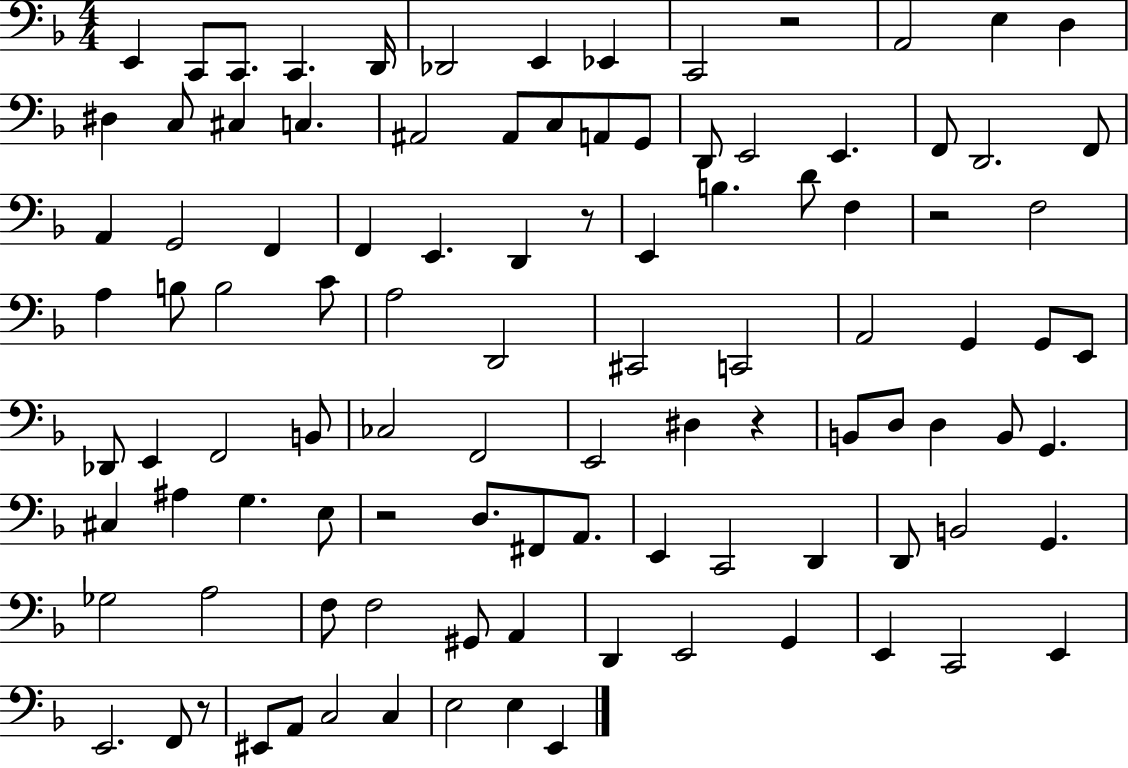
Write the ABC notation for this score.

X:1
T:
M:4/4
L:1/8
K:F clef=bass
E,,2 C,, C,,3/2 C,,3 D,,/2 | _D,,4 E,,2 _E,,2 | C,,4 z4 | A,,4 E,2 D,2 |
^D,2 C, ^C,2 =C,3 | ^A,,4 ^A,, C, =A,, G,, | D,, E,,4 E,,3 | F,, D,,6 F,, |
A,,2 G,,4 F,,2 | F,,2 E,,3 D,,2 z | E,,2 =B,3 D F,2 | z4 F,4 |
A,2 =B, =B,4 C | A,4 D,,4 | ^C,,4 =C,,4 | A,,4 G,,2 G,, E,, |
_D,, E,,2 F,,4 =B,, | _C,4 F,,4 | E,,4 ^D,2 z2 | =B,, D, D,2 =B,, G,,3 |
^C,2 ^A,2 G,3 E, | z4 D,3/2 ^F,, A,,3/2 | E,,2 C,,4 D,,2 | D,, =B,,4 G,,3 |
_G,4 A,4 | F, F,4 ^G,, A,,2 | D,,2 E,,4 G,,2 | E,,2 C,,4 E,,2 |
E,,6 F,, z | ^E,, A,, C,4 C,2 | E,4 E,2 E,,2 |]